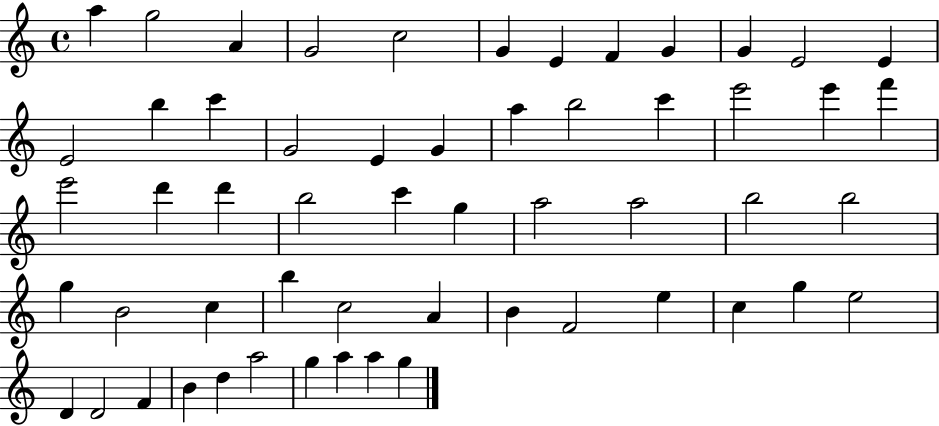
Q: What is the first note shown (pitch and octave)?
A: A5